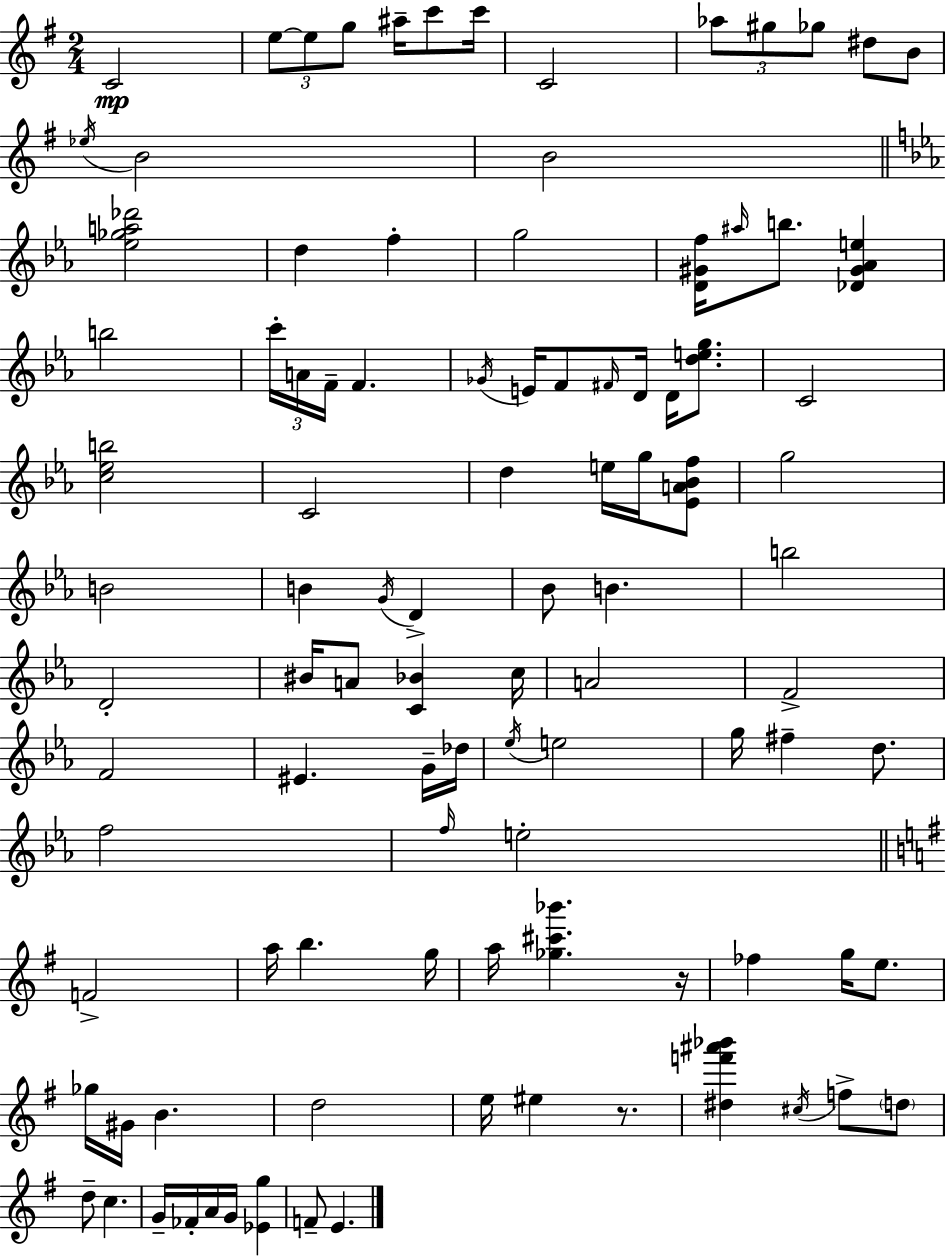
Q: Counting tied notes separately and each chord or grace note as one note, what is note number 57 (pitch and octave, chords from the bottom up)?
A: A4